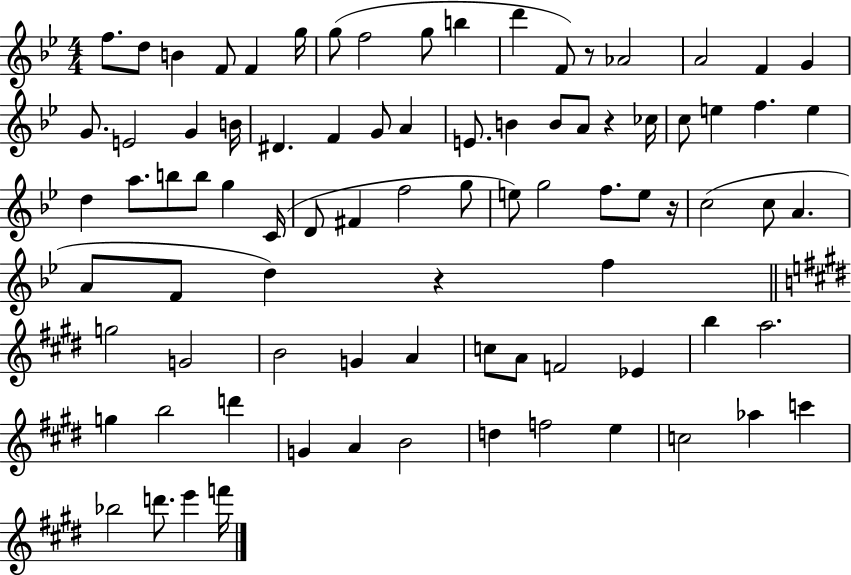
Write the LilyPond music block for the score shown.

{
  \clef treble
  \numericTimeSignature
  \time 4/4
  \key bes \major
  f''8. d''8 b'4 f'8 f'4 g''16 | g''8( f''2 g''8 b''4 | d'''4 f'8) r8 aes'2 | a'2 f'4 g'4 | \break g'8. e'2 g'4 b'16 | dis'4. f'4 g'8 a'4 | e'8. b'4 b'8 a'8 r4 ces''16 | c''8 e''4 f''4. e''4 | \break d''4 a''8. b''8 b''8 g''4 c'16( | d'8 fis'4 f''2 g''8 | e''8) g''2 f''8. e''8 r16 | c''2( c''8 a'4. | \break a'8 f'8 d''4) r4 f''4 | \bar "||" \break \key e \major g''2 g'2 | b'2 g'4 a'4 | c''8 a'8 f'2 ees'4 | b''4 a''2. | \break g''4 b''2 d'''4 | g'4 a'4 b'2 | d''4 f''2 e''4 | c''2 aes''4 c'''4 | \break bes''2 d'''8. e'''4 f'''16 | \bar "|."
}